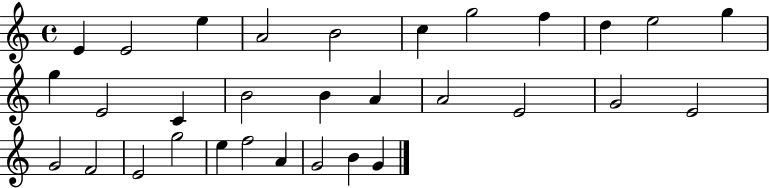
E4/q E4/h E5/q A4/h B4/h C5/q G5/h F5/q D5/q E5/h G5/q G5/q E4/h C4/q B4/h B4/q A4/q A4/h E4/h G4/h E4/h G4/h F4/h E4/h G5/h E5/q F5/h A4/q G4/h B4/q G4/q